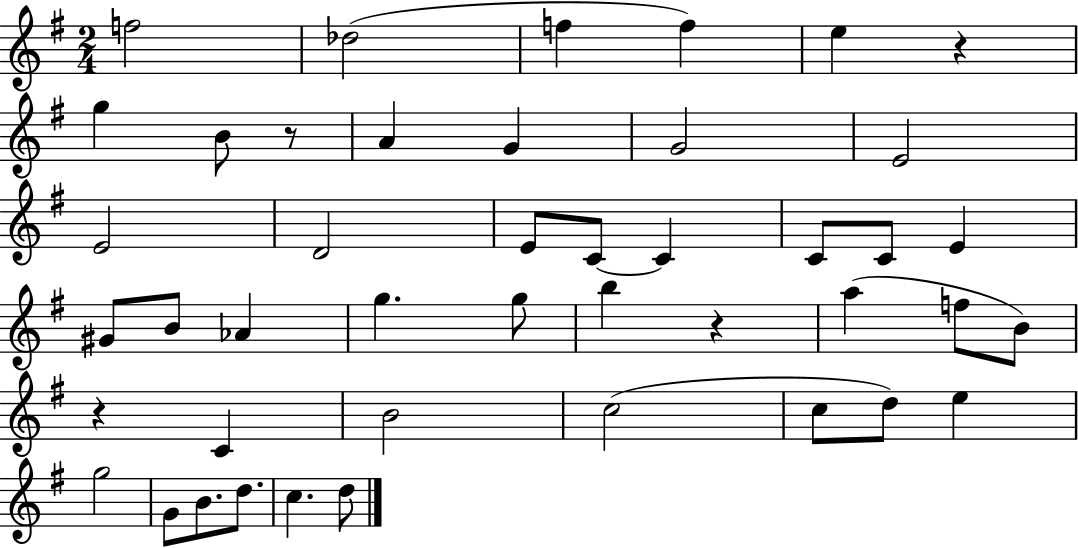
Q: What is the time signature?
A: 2/4